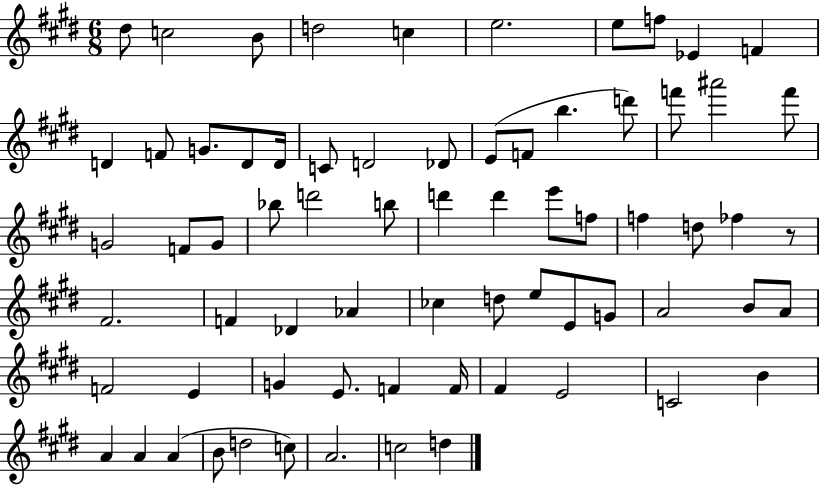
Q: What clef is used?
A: treble